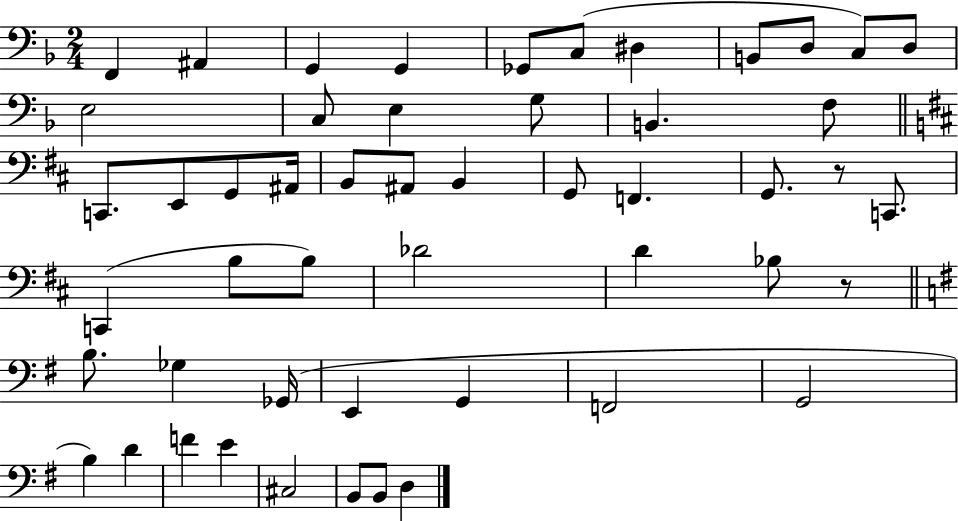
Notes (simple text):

F2/q A#2/q G2/q G2/q Gb2/e C3/e D#3/q B2/e D3/e C3/e D3/e E3/h C3/e E3/q G3/e B2/q. F3/e C2/e. E2/e G2/e A#2/s B2/e A#2/e B2/q G2/e F2/q. G2/e. R/e C2/e. C2/q B3/e B3/e Db4/h D4/q Bb3/e R/e B3/e. Gb3/q Gb2/s E2/q G2/q F2/h G2/h B3/q D4/q F4/q E4/q C#3/h B2/e B2/e D3/q